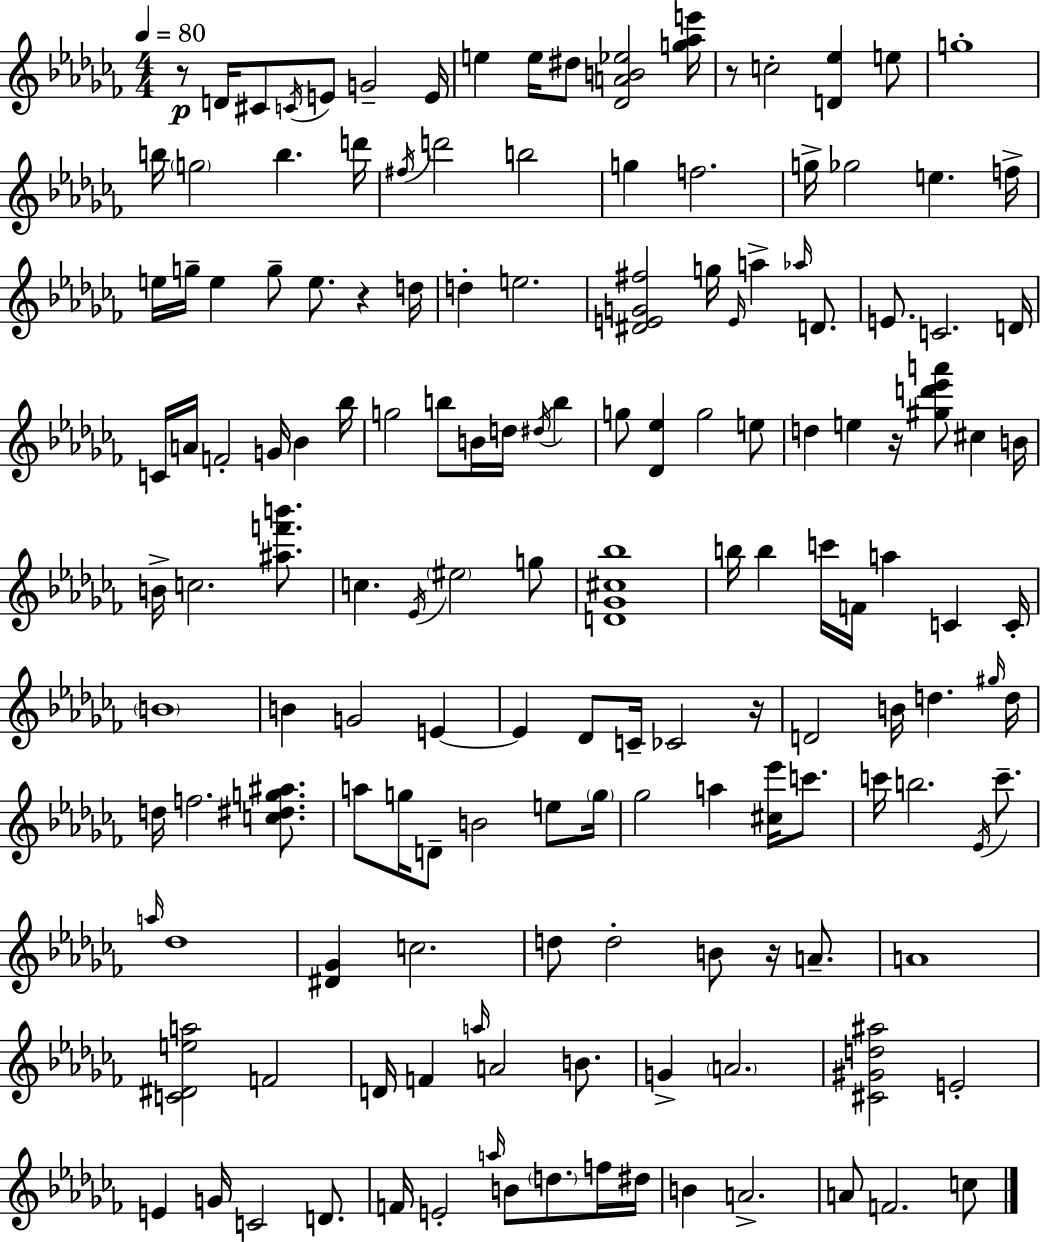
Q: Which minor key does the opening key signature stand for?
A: Ab minor